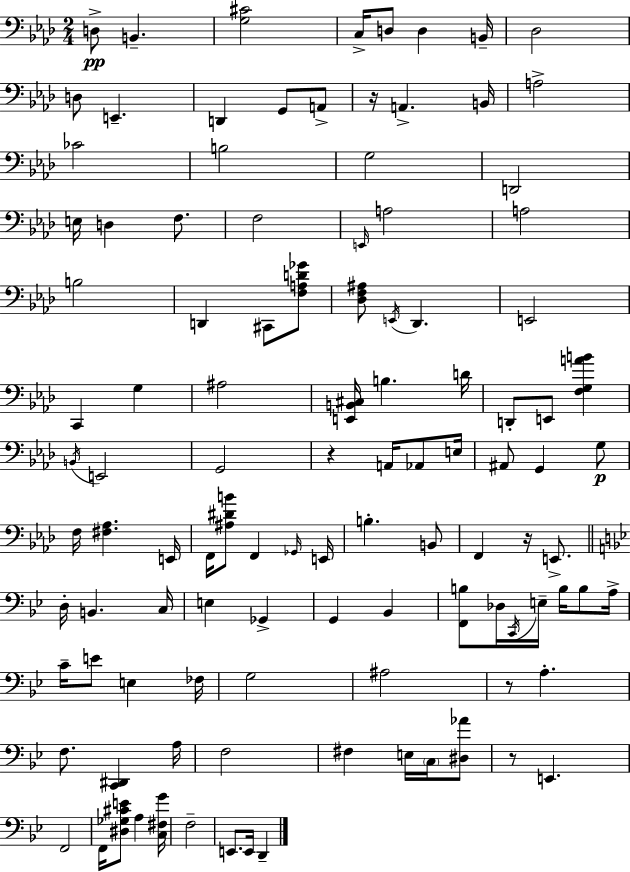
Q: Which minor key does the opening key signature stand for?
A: F minor